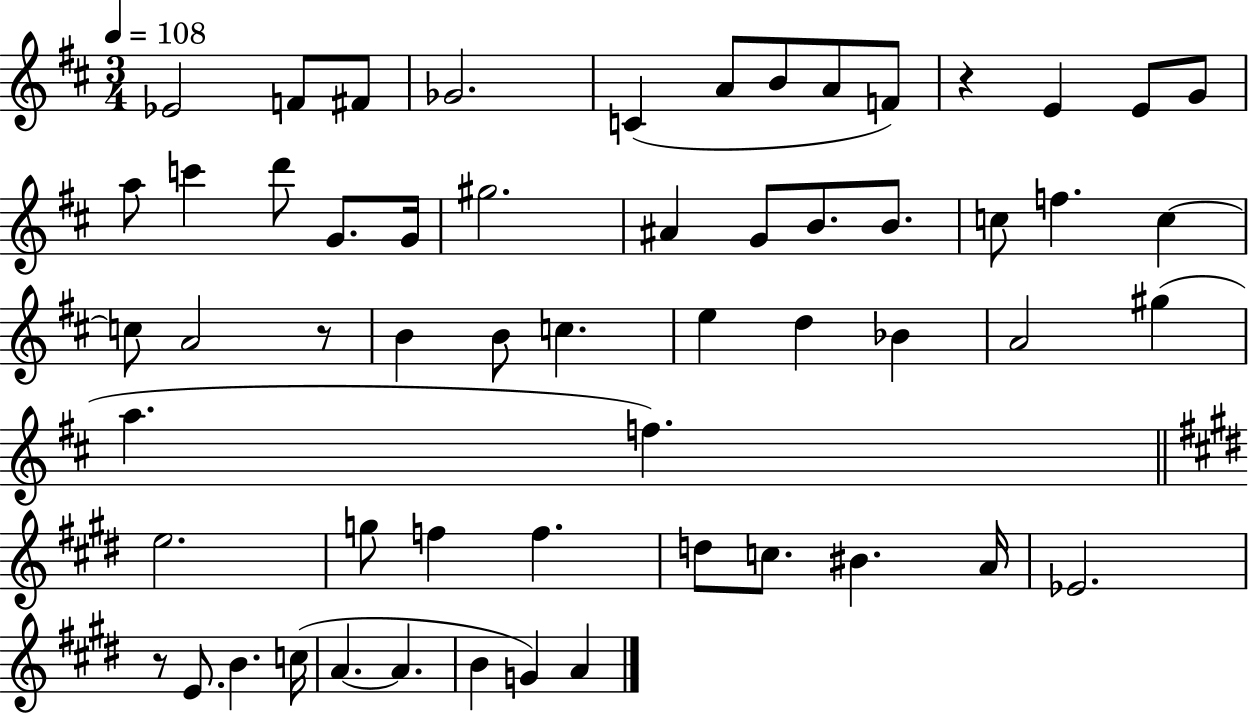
Eb4/h F4/e F#4/e Gb4/h. C4/q A4/e B4/e A4/e F4/e R/q E4/q E4/e G4/e A5/e C6/q D6/e G4/e. G4/s G#5/h. A#4/q G4/e B4/e. B4/e. C5/e F5/q. C5/q C5/e A4/h R/e B4/q B4/e C5/q. E5/q D5/q Bb4/q A4/h G#5/q A5/q. F5/q. E5/h. G5/e F5/q F5/q. D5/e C5/e. B#4/q. A4/s Eb4/h. R/e E4/e. B4/q. C5/s A4/q. A4/q. B4/q G4/q A4/q